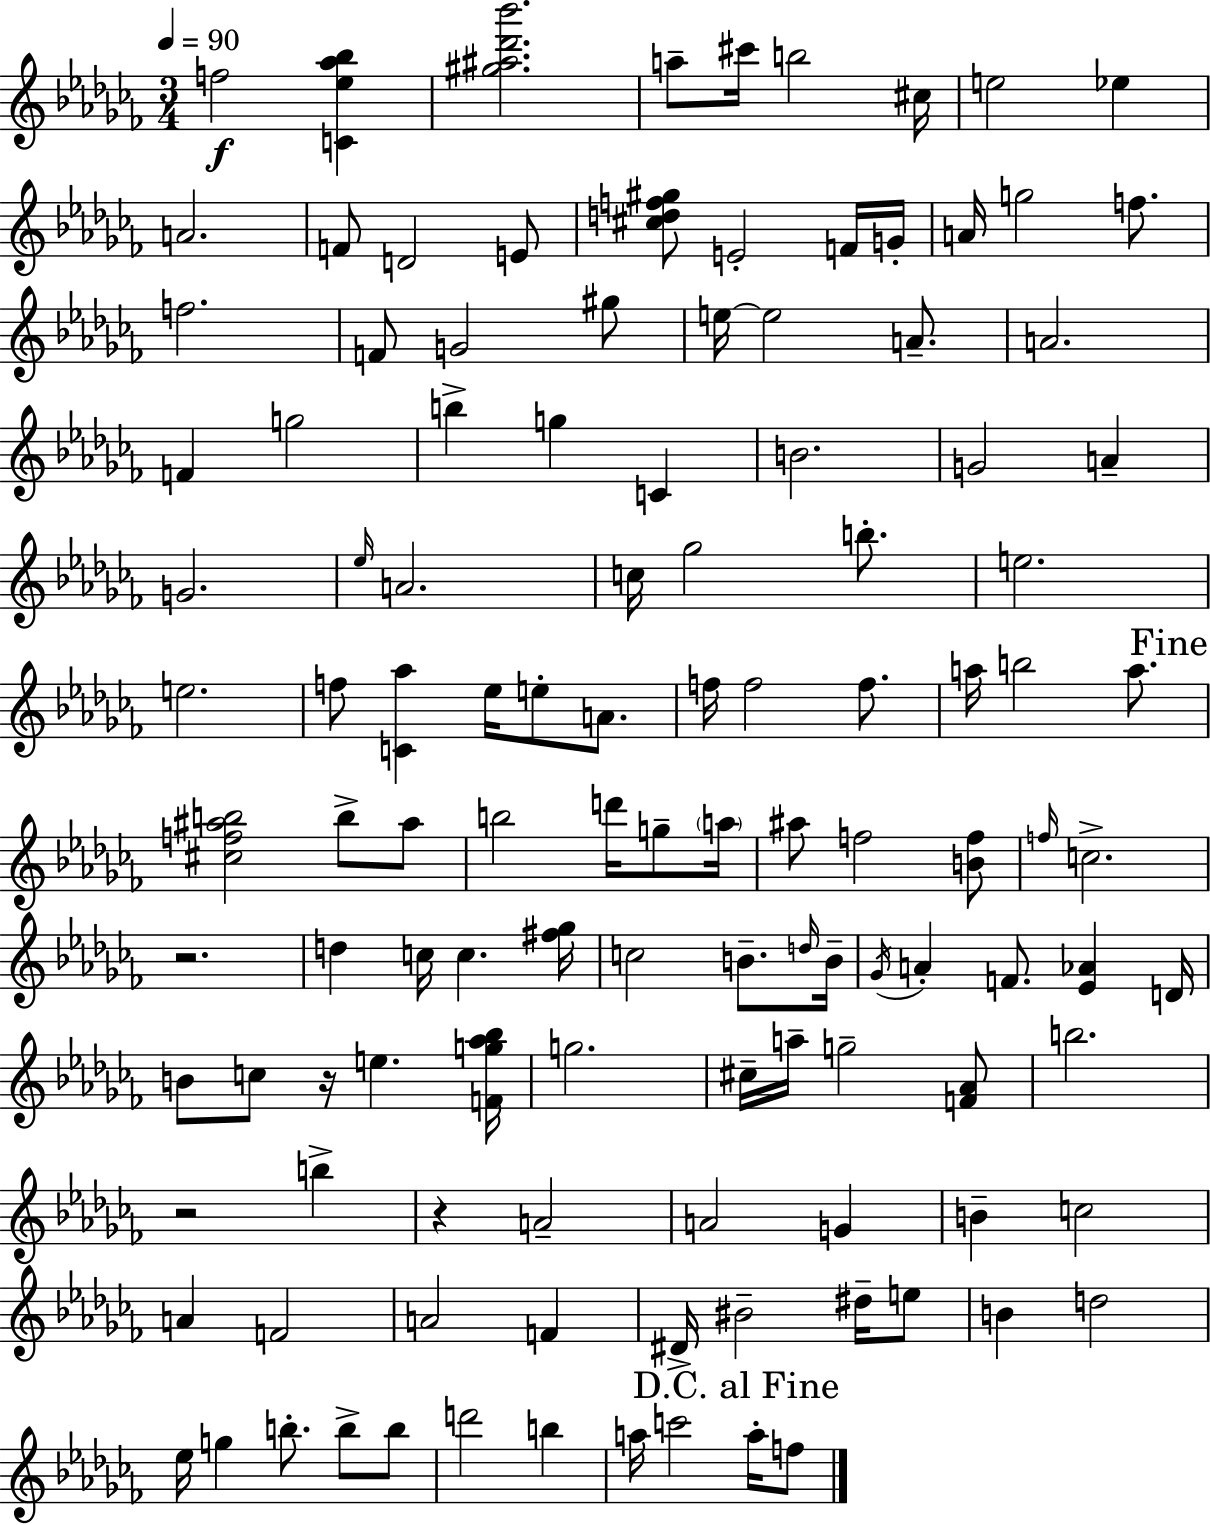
X:1
T:
M:3/4
L:1/8
Q:1/4=90
K:Abm
!f!=f4 [=Ceab]2 | [^g^ad'b']6 | !tenuto!=a ^c'/2 =b4 ^c/2 | =e4 _e2 |
=A6 | =F =D4 =E | [^c=d=f^g] .=E4 =F/2 .=G/2 | =A/2 =g4 =f3/2 |
=f6 | =F =G4 ^g | =e/2- =e4 !tenuto!=A3/2 | =A6 |
=F2 =g4 | !accent!=b2 =g2 =C2 | =B6 | =G4 !tenuto!=A2 |
=G6 | {e/2} =A6 | =c/2 g4 .=b3/2 | =e6 |
=e6 | =f [=Ca]2 e/2 .=e =A3/2 | =f/2 =f4 =f3/2 | =a/2 =b4 =a3/2 "^Fine"|
[^c=f^a=b]4 !accent!=b ^a | =b4 =d'/2 !tenuto!=g =a/2 | ^a =f4 [=B=f] | {=f/2} !accent!=c6 |
z6 | =d2 =c/2 =c3 [^fg]/2 | =c4 !tenuto!=B3/2 {=d/2} !tenuto!=B/2 | {/G/2} .=A2 =F3/2 [E_A]2 =D/2 |
=B =c z/2 =e3 [=F=ga_b]/2 | =g6 | !tenuto!^c/2 !tenuto!=a/2 !tenuto!=g4 [=F_A] | =b6 |
z4 !accent!=b2 | z2 !tenuto!=A4 | =A4 =G2 | !tenuto!=B2 =c4 |
=A2 =F4 | =A4 =F2 | !accent!^D/2 !tenuto!^B4 !tenuto!^d/2 =e | =B2 =d4 |
e/2 =g2 .=b3/2 !accent!=b =b | =d'4 =b2 | =a/2 =c'4 .=a/2 =f "^D.C. al Fine"|]